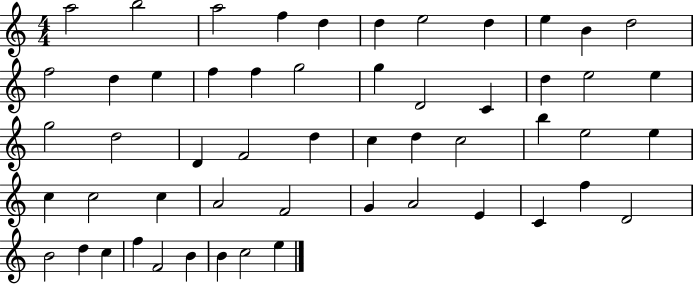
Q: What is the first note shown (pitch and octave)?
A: A5